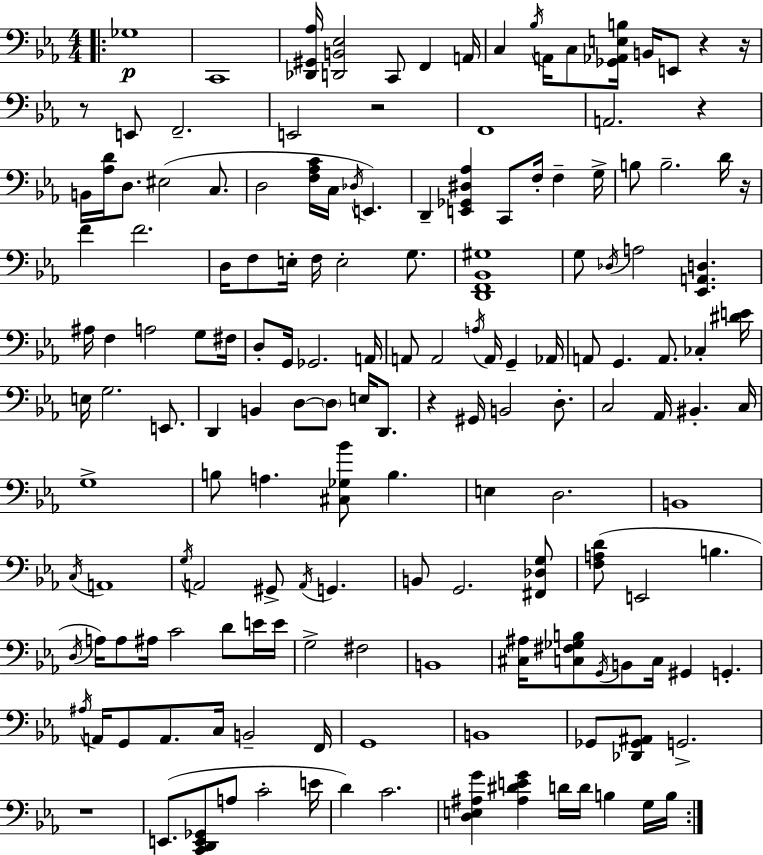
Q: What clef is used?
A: bass